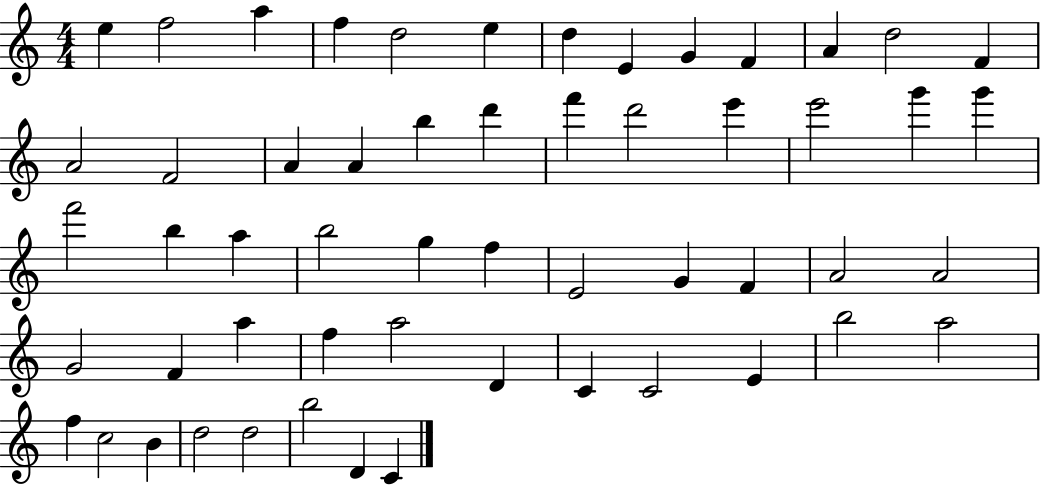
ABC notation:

X:1
T:
M:4/4
L:1/8
K:C
e2 f4 a2 | f2 d4 e2 | d2 E2 G2 F2 | A2 d4 F2 |
A4 F4 | A2 A2 b2 d'2 | f'2 d'4 e'2 | e'4 g'2 g'2 |
f'4 b2 a2 | b4 g2 f2 | E4 G2 F2 | A4 A4 |
G4 F2 a2 | f2 a4 D2 | C2 C4 E2 | b4 a4 |
f2 c4 B2 | d4 d4 | b4 D2 C2 |]